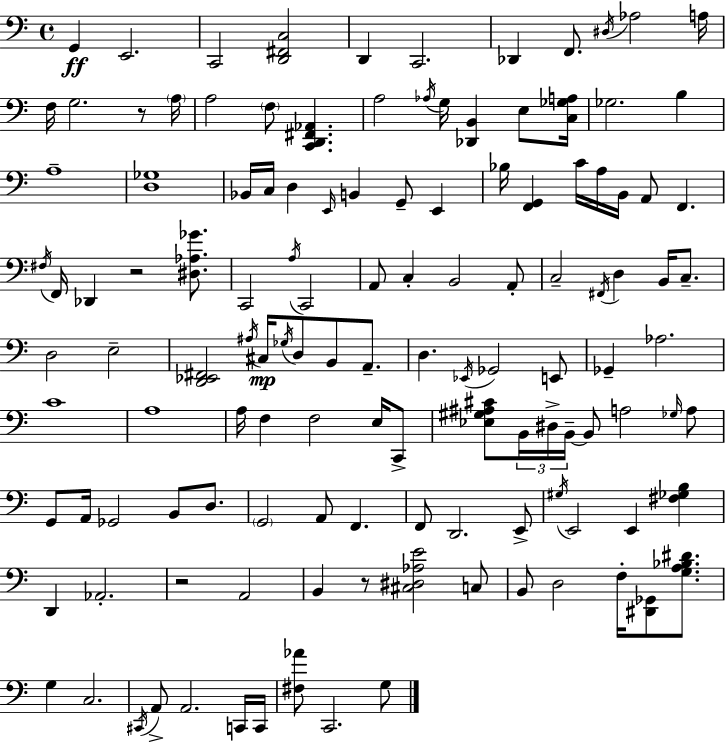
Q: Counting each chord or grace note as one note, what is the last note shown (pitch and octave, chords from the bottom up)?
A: G3